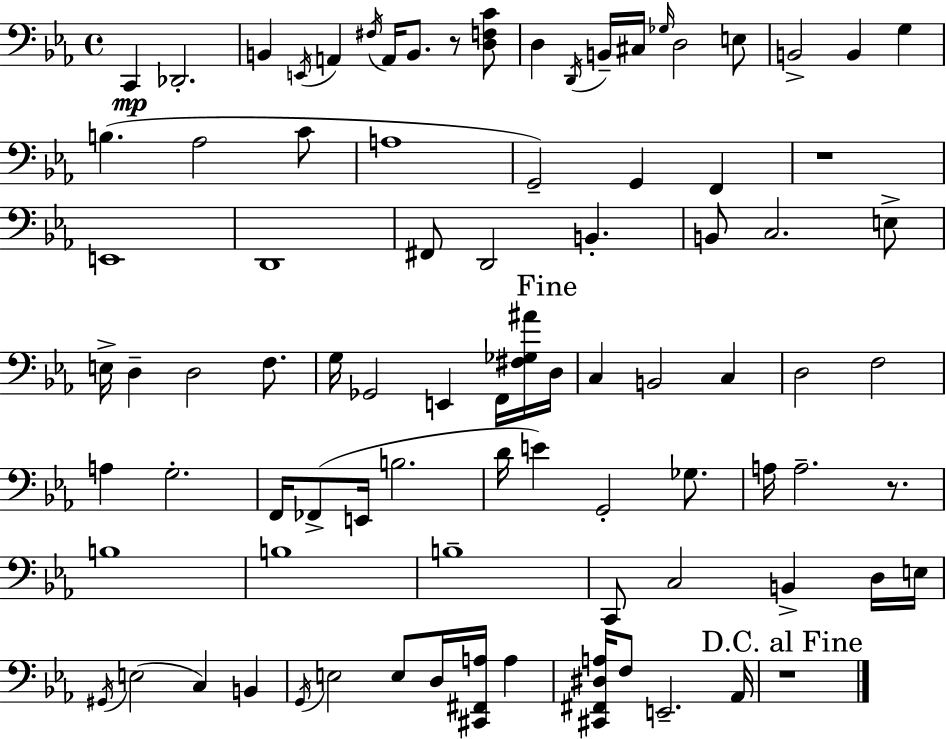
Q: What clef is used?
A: bass